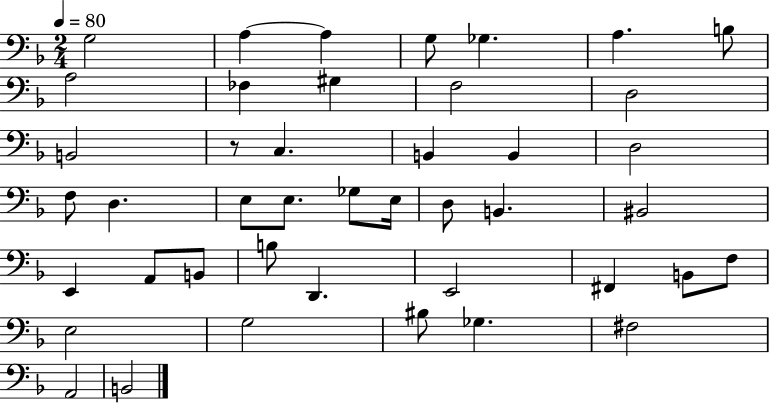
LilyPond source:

{
  \clef bass
  \numericTimeSignature
  \time 2/4
  \key f \major
  \tempo 4 = 80
  g2 | a4~ a4 | g8 ges4. | a4. b8 | \break a2 | fes4 gis4 | f2 | d2 | \break b,2 | r8 c4. | b,4 b,4 | d2 | \break f8 d4. | e8 e8. ges8 e16 | d8 b,4. | bis,2 | \break e,4 a,8 b,8 | b8 d,4. | e,2 | fis,4 b,8 f8 | \break e2 | g2 | bis8 ges4. | fis2 | \break a,2 | b,2 | \bar "|."
}